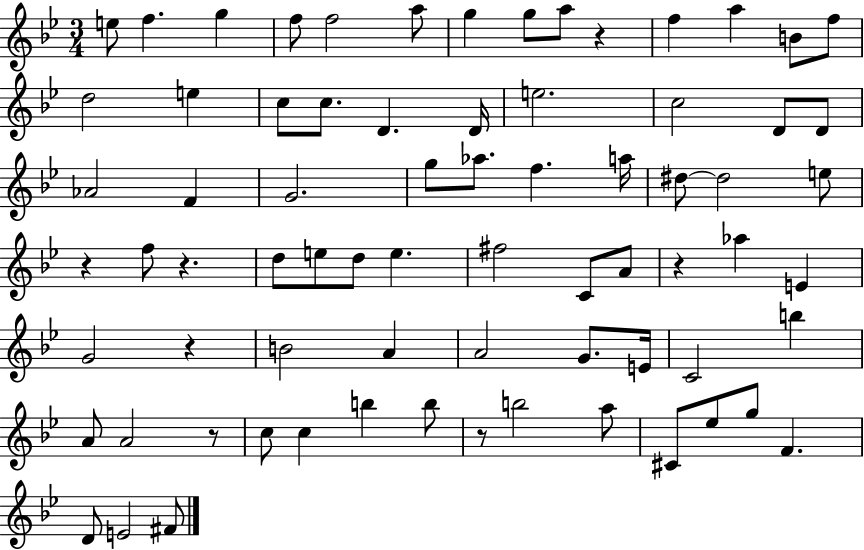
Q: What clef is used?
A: treble